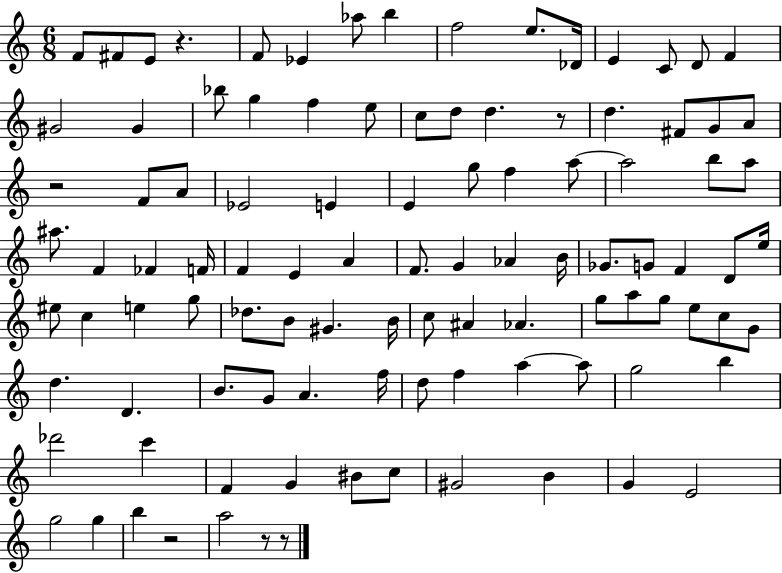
{
  \clef treble
  \numericTimeSignature
  \time 6/8
  \key c \major
  f'8 fis'8 e'8 r4. | f'8 ees'4 aes''8 b''4 | f''2 e''8. des'16 | e'4 c'8 d'8 f'4 | \break gis'2 gis'4 | bes''8 g''4 f''4 e''8 | c''8 d''8 d''4. r8 | d''4. fis'8 g'8 a'8 | \break r2 f'8 a'8 | ees'2 e'4 | e'4 g''8 f''4 a''8~ | a''2 b''8 a''8 | \break ais''8. f'4 fes'4 f'16 | f'4 e'4 a'4 | f'8. g'4 aes'4 b'16 | ges'8. g'8 f'4 d'8 e''16 | \break eis''8 c''4 e''4 g''8 | des''8. b'8 gis'4. b'16 | c''8 ais'4 aes'4. | g''8 a''8 g''8 e''8 c''8 g'8 | \break d''4. d'4. | b'8. g'8 a'4. f''16 | d''8 f''4 a''4~ a''8 | g''2 b''4 | \break des'''2 c'''4 | f'4 g'4 bis'8 c''8 | gis'2 b'4 | g'4 e'2 | \break g''2 g''4 | b''4 r2 | a''2 r8 r8 | \bar "|."
}